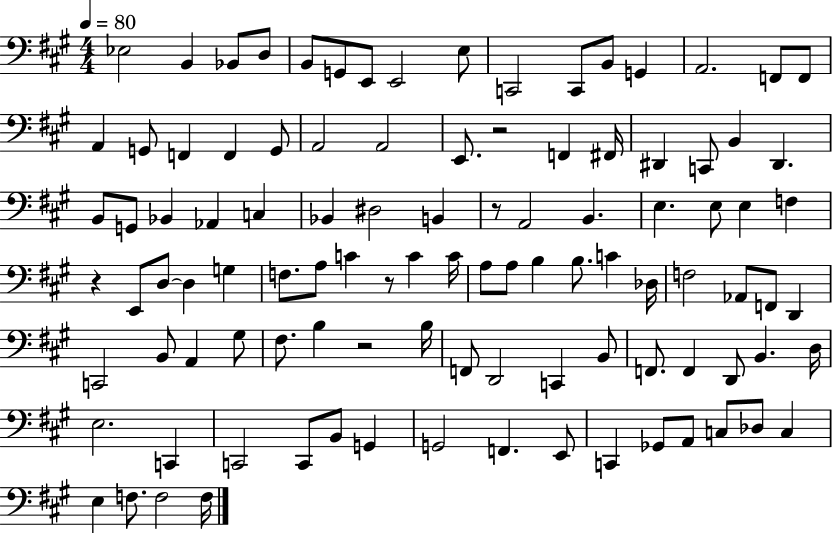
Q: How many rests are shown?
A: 5